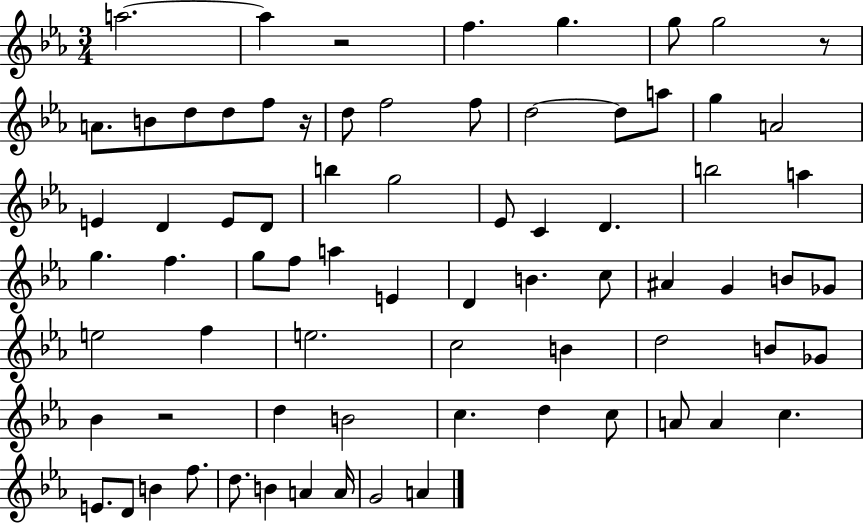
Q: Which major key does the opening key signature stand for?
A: Eb major